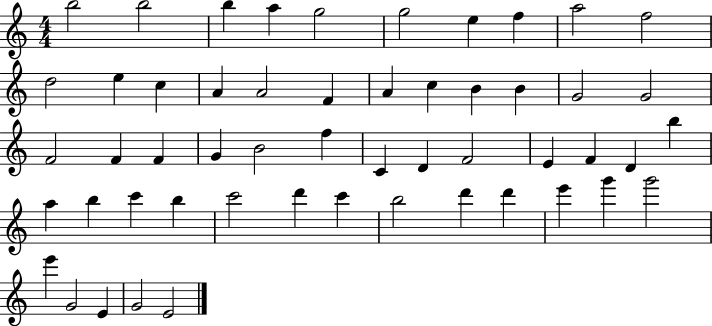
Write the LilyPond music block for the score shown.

{
  \clef treble
  \numericTimeSignature
  \time 4/4
  \key c \major
  b''2 b''2 | b''4 a''4 g''2 | g''2 e''4 f''4 | a''2 f''2 | \break d''2 e''4 c''4 | a'4 a'2 f'4 | a'4 c''4 b'4 b'4 | g'2 g'2 | \break f'2 f'4 f'4 | g'4 b'2 f''4 | c'4 d'4 f'2 | e'4 f'4 d'4 b''4 | \break a''4 b''4 c'''4 b''4 | c'''2 d'''4 c'''4 | b''2 d'''4 d'''4 | e'''4 g'''4 g'''2 | \break e'''4 g'2 e'4 | g'2 e'2 | \bar "|."
}